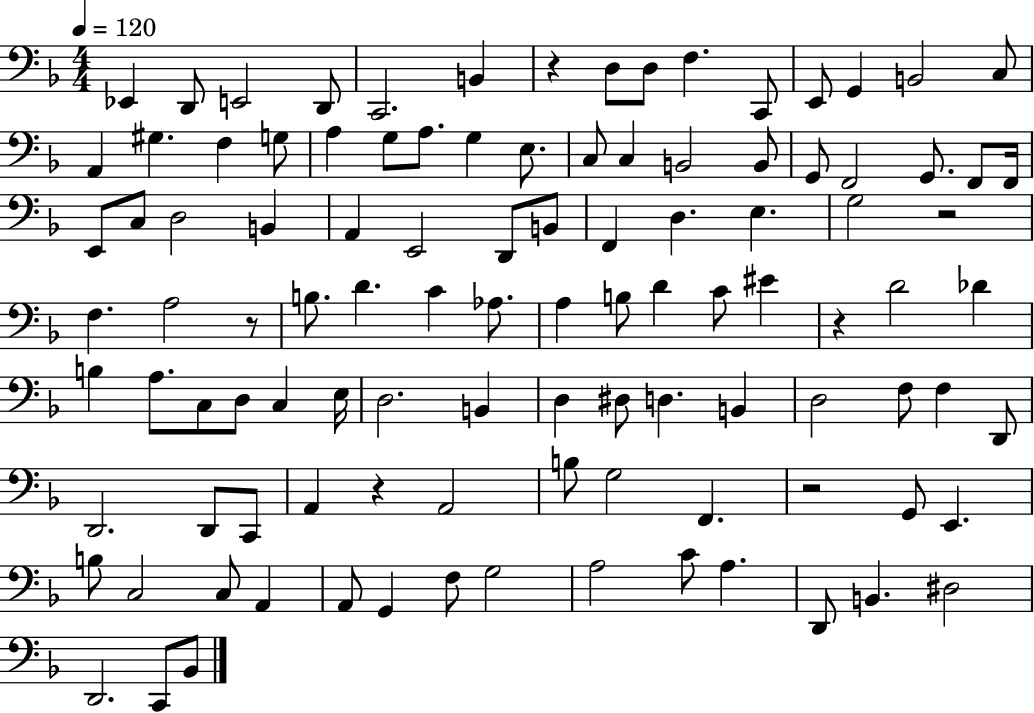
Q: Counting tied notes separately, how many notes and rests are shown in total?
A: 106